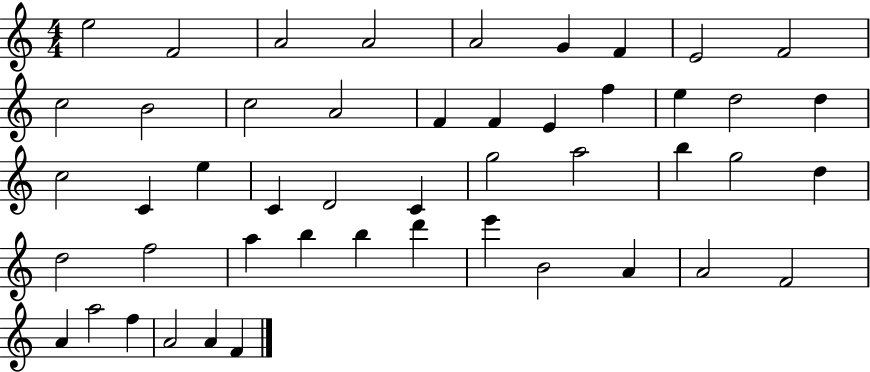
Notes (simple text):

E5/h F4/h A4/h A4/h A4/h G4/q F4/q E4/h F4/h C5/h B4/h C5/h A4/h F4/q F4/q E4/q F5/q E5/q D5/h D5/q C5/h C4/q E5/q C4/q D4/h C4/q G5/h A5/h B5/q G5/h D5/q D5/h F5/h A5/q B5/q B5/q D6/q E6/q B4/h A4/q A4/h F4/h A4/q A5/h F5/q A4/h A4/q F4/q